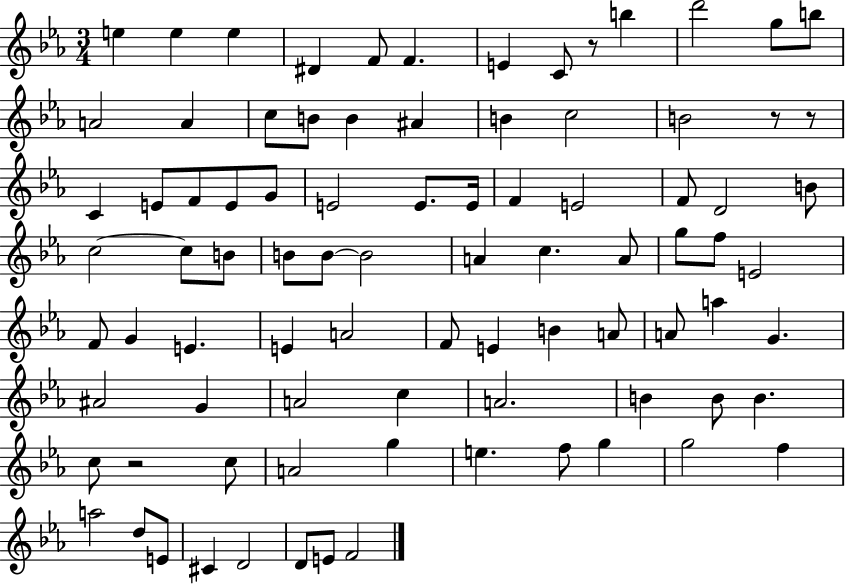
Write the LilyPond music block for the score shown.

{
  \clef treble
  \numericTimeSignature
  \time 3/4
  \key ees \major
  e''4 e''4 e''4 | dis'4 f'8 f'4. | e'4 c'8 r8 b''4 | d'''2 g''8 b''8 | \break a'2 a'4 | c''8 b'8 b'4 ais'4 | b'4 c''2 | b'2 r8 r8 | \break c'4 e'8 f'8 e'8 g'8 | e'2 e'8. e'16 | f'4 e'2 | f'8 d'2 b'8 | \break c''2~ c''8 b'8 | b'8 b'8~ b'2 | a'4 c''4. a'8 | g''8 f''8 e'2 | \break f'8 g'4 e'4. | e'4 a'2 | f'8 e'4 b'4 a'8 | a'8 a''4 g'4. | \break ais'2 g'4 | a'2 c''4 | a'2. | b'4 b'8 b'4. | \break c''8 r2 c''8 | a'2 g''4 | e''4. f''8 g''4 | g''2 f''4 | \break a''2 d''8 e'8 | cis'4 d'2 | d'8 e'8 f'2 | \bar "|."
}